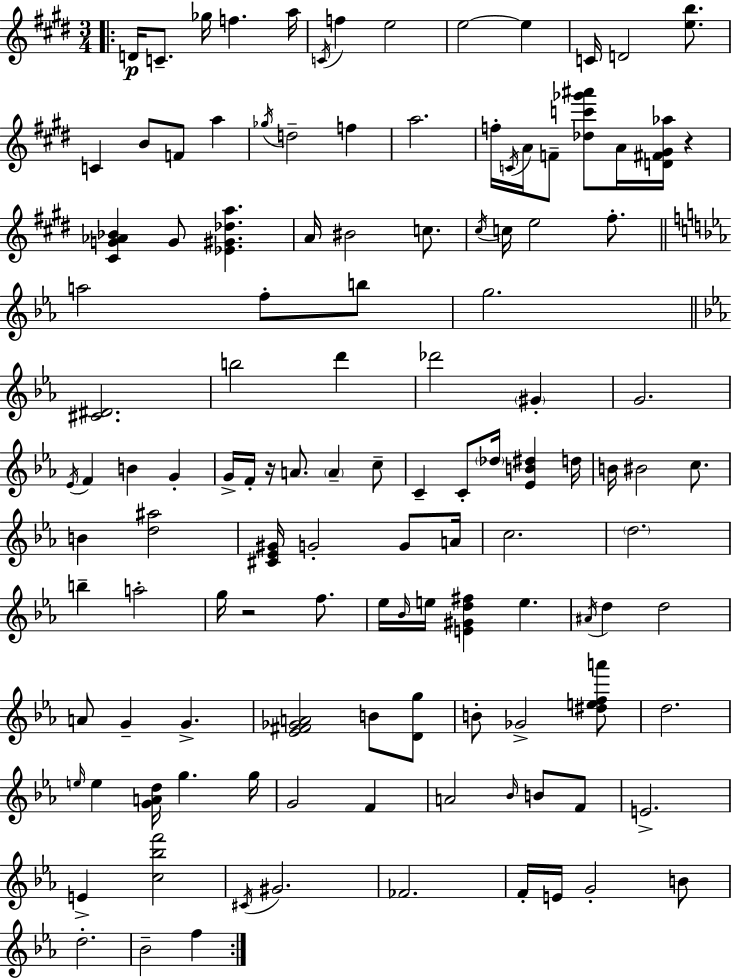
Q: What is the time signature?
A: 3/4